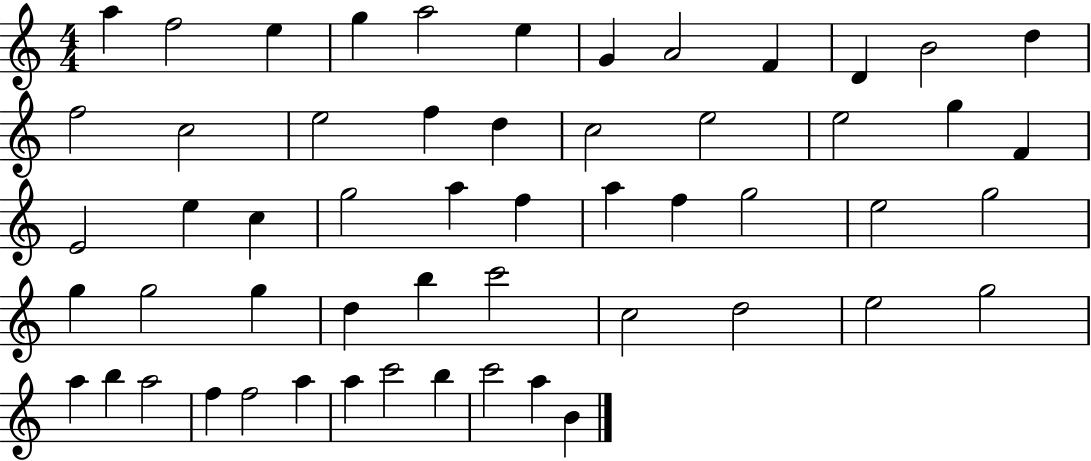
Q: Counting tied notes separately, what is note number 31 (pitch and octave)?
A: G5